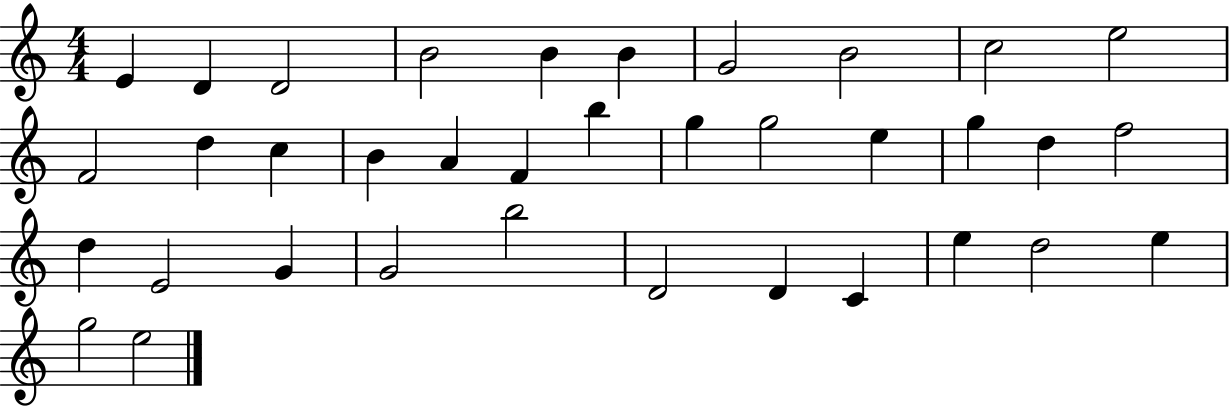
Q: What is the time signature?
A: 4/4